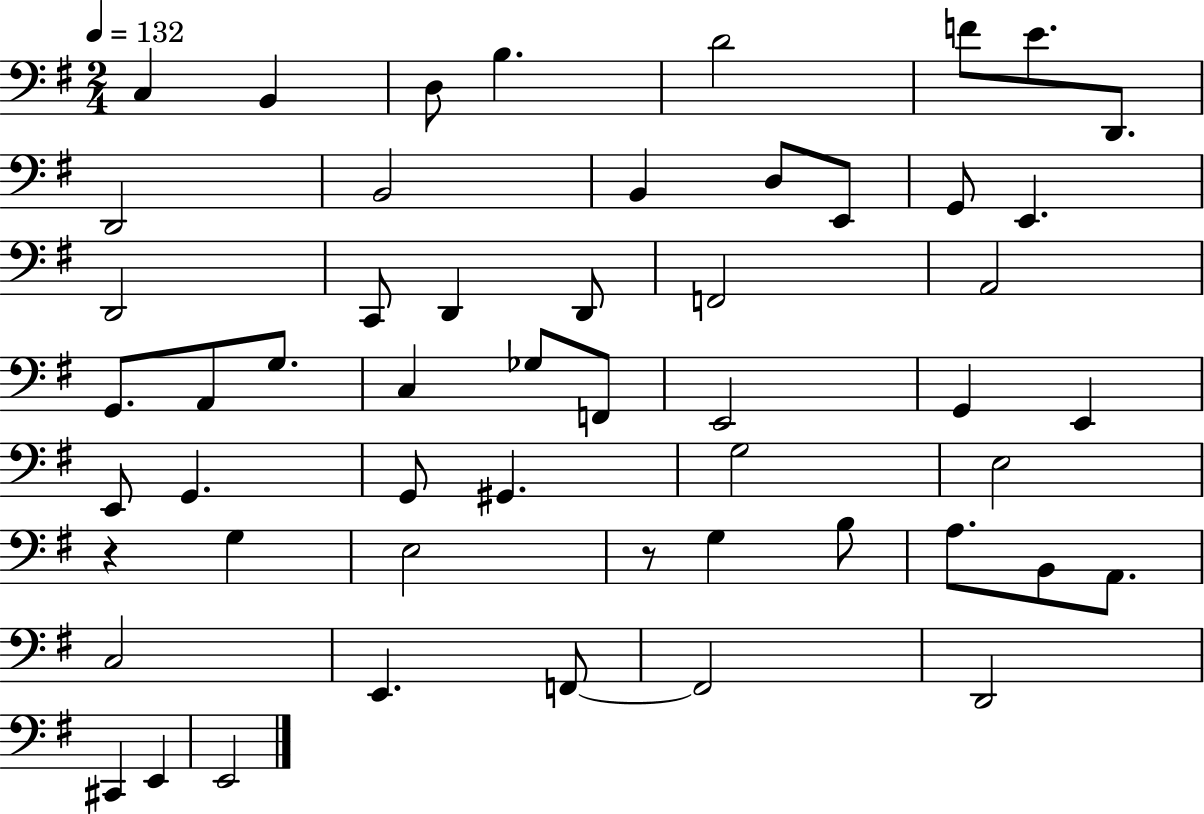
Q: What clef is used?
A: bass